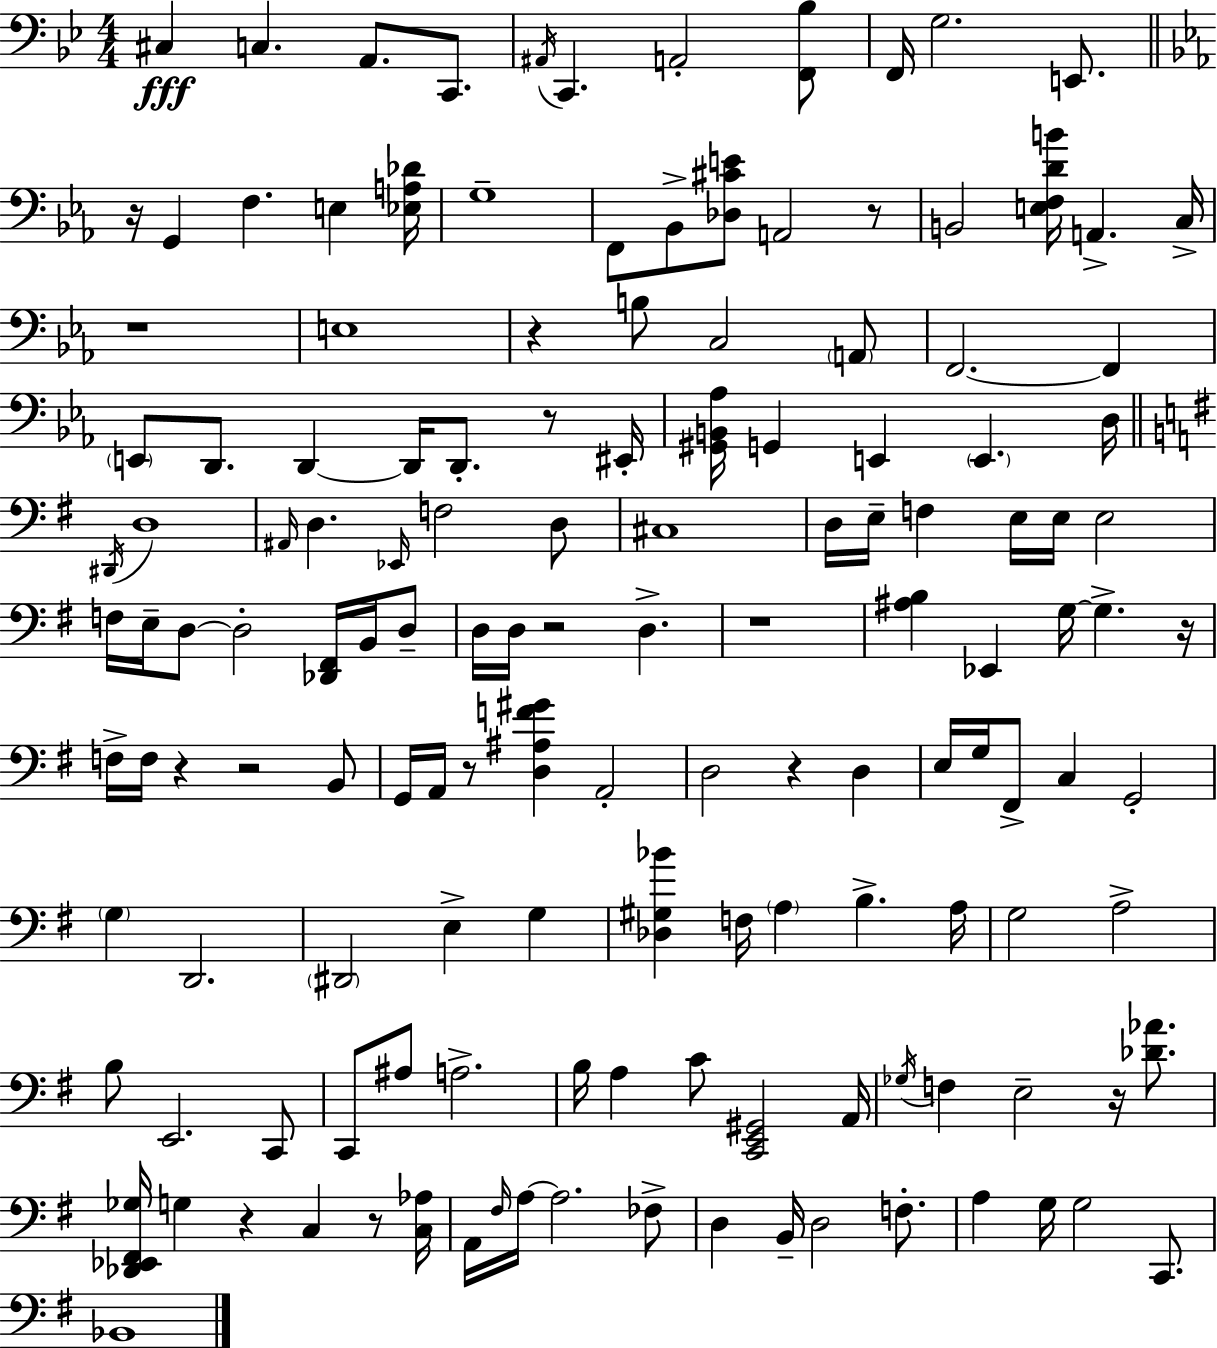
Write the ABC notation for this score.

X:1
T:
M:4/4
L:1/8
K:Gm clef=bass
!fff!^C,2 =C,3 A,,3/2 =C,,3/2 | {/^A,,/2} C,,3 .=A,,4 [F,,B,] | F,,/2 G,6 =E,,3/2 ||
K:Cm clef=bass
z/2 G,,2 F,3 =E,2 [_E,=A,_D]/2 | !tenuto!G,8 | F,, !accent!B,, [_D,^C=E] =A,,4 z | =B,,4 [=E,F,D=B]/2 !accent!=A,,3 !accent!C,/2 |
z8 | =E,8 | z2 =B, C,4 =A,, | F,,6- F,,2 |
=E,, D,,3/2 D,,2- D,,/2 .D,,3/2 z .^E,,/2 | [^G,,=B,,A,]/2 =G,,2 =E,,2 =E,,3 D,/2 ||
K:G clef=bass
{/^D,,/2} =D,8 | {^A,,/2} D,3 {_E,,/2} =F,4 D, | ^C,8 | D,/2 !tenuto!E,/2 =F,2 E,/2 E,/2 E,4 |
=F,/2 !tenuto!E,/2 D,- .D,4 [_D,,^F,,]/2 B,,/2 !tenuto!=D, | D,/2 D,/2 z4 !accent!D,3 | z8 | [^A,B,]2 _E,,2 G,/2- !accent!G,3 z/2 |
!accent!=F,/2 =F,/2 z2 z4 B,, | G,,/2 A,,/2 z [D,^A,=F^G]2 .=A,,4 | D,4 z2 D,2 | E,/2 G,/2 !accent!F,, C,2 .G,,4 |
G,2 D,,6 | ^D,,4 !accent!E,2 G,2 | [_D,^G,_B]2 =F,/2 A,2 !accent!=B,3 A,/2 | G,4 !accent!A,4 |
B, E,,6 C,, | C,, ^A, !accent!=A,6 | B,/2 A,2 C [C,,E,,^G,,]4 A,,/2 | {/_G,/2} =F,2 !tenuto!E,4 z/2 [_D_A]3/2 |
[_D,,_E,,F,,_G,]/2 =G,2 z2 C,2 z [C,_A,]/2 | A,,/2 {F,/2} A,/2- A,6 !accent!_F, | D,2 !tenuto!B,,/2 D,4 .=F,3/2 | A,2 G,/2 G,4 C,,3/2 |
_B,,8 |]